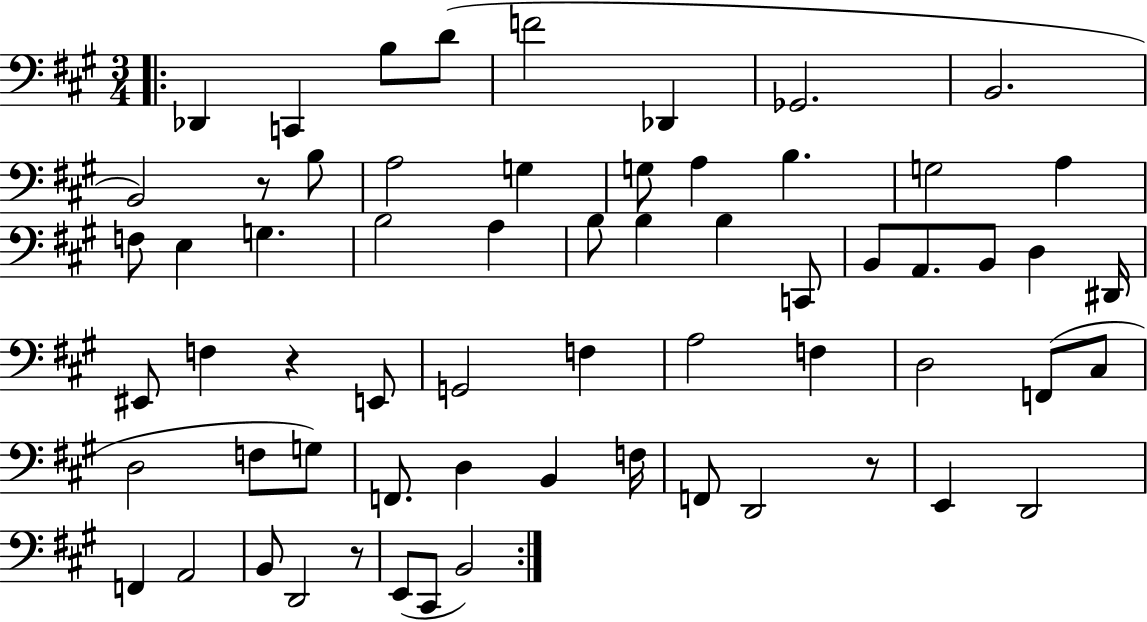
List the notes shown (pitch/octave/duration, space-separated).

Db2/q C2/q B3/e D4/e F4/h Db2/q Gb2/h. B2/h. B2/h R/e B3/e A3/h G3/q G3/e A3/q B3/q. G3/h A3/q F3/e E3/q G3/q. B3/h A3/q B3/e B3/q B3/q C2/e B2/e A2/e. B2/e D3/q D#2/s E#2/e F3/q R/q E2/e G2/h F3/q A3/h F3/q D3/h F2/e C#3/e D3/h F3/e G3/e F2/e. D3/q B2/q F3/s F2/e D2/h R/e E2/q D2/h F2/q A2/h B2/e D2/h R/e E2/e C#2/e B2/h